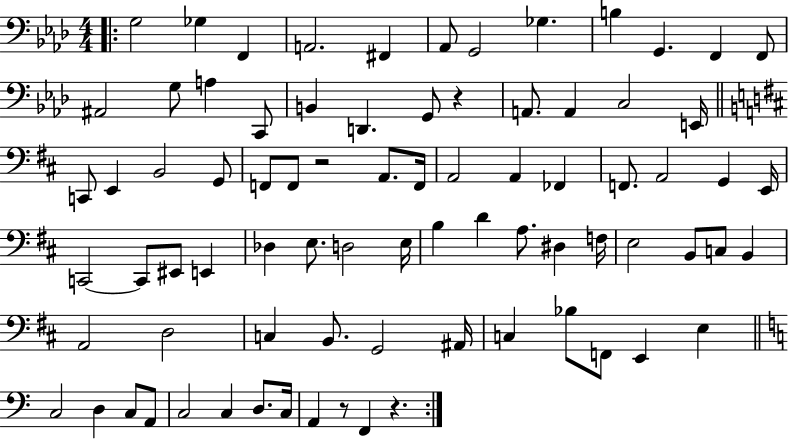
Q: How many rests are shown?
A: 4